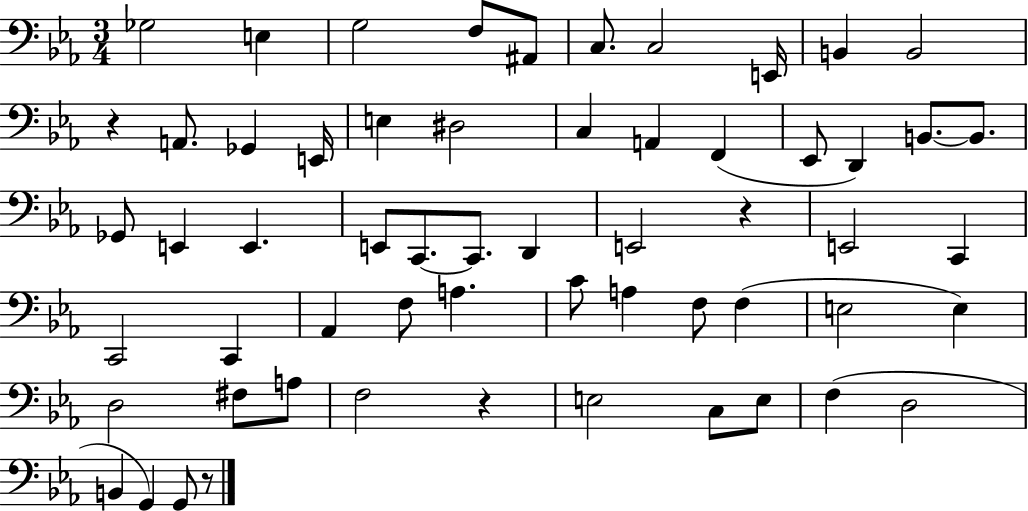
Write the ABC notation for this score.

X:1
T:
M:3/4
L:1/8
K:Eb clef=bass
_G,4 =E,2 | G,4 F, ^A,, | C,3/2 C,4 =E,,/2 | =B,,2 =B,,4 |
z2 =A,,3/2 _G,,2 =E,,/2 | =E,2 ^D,4 | C,2 =A,,2 (F,,2 | E,, D,,2) =B,,3/2- =B,,3/2 |
_G,, =E,,2 =E,,3 | =E,, C,,3/2- C,,3/2 D,,2 | =E,,4 z2 | =E,,4 C,,2 |
C,,4 C,,2 | A,,2 F, =A,3 | C =A,2 F, (F,2 | =E,4 =E,2) |
D,4 ^F, =A, | F,4 z2 | =E,4 C, =E, | (F,2 D,4 |
=B,,2 G,,2) G,, z |]